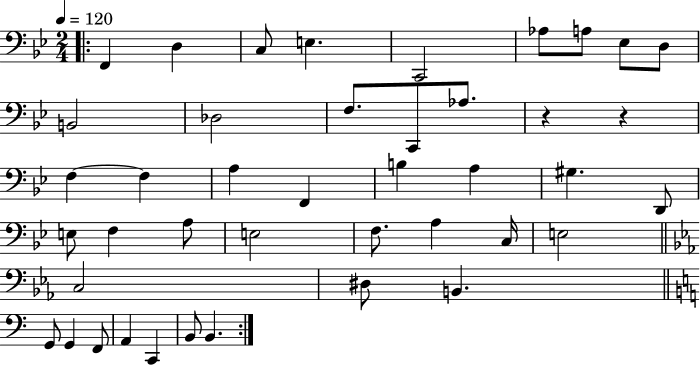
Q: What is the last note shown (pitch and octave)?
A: B2